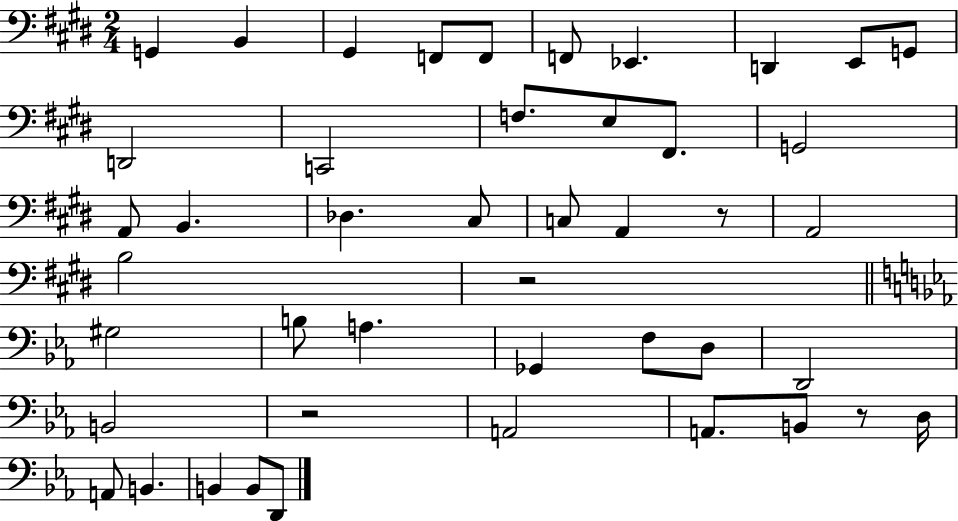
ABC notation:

X:1
T:
M:2/4
L:1/8
K:E clef=bass
=G,,2 B,,2 | G,,2 =F,, =F,, | =F,, _E,,3 | =D,,2 E,, =G,, |
=D,,4 | =C,,4 | =F,3/2 E, ^F,,3/2 | =G,,4 |
A,, B,,3 | _D,3 C, | =C, A,,2 z | A,,4 |
B,4 | z4 ||
K:Cm clef=bass
^G,4 | =B, =A,3 | _G,,2 F, D, | D,,4 |
=B,,4 | z4 | =A,,4 | =A,,3/2 =B,, z D,/2 |
=A,, =B,,3 | =B,,2 =B,, D,, |]